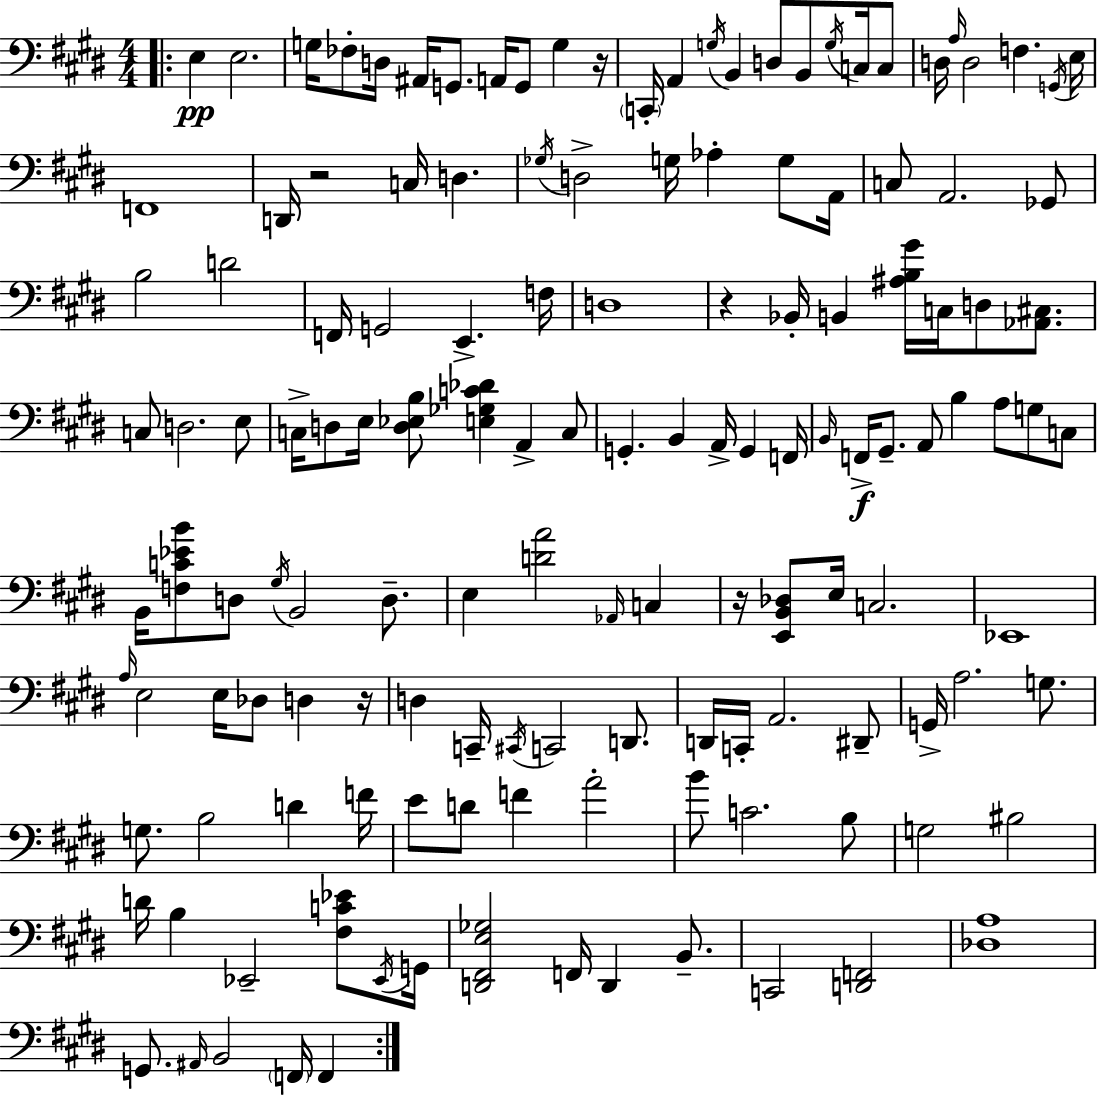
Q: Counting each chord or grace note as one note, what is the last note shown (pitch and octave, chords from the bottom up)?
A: F2